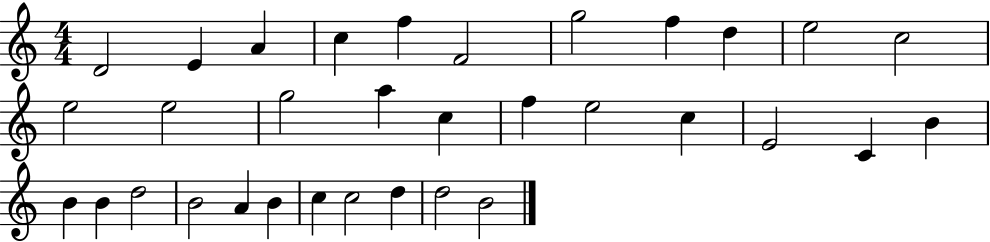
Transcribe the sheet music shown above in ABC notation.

X:1
T:
M:4/4
L:1/8
K:C
D4 E2 A2 | c2 f2 F4 | g4 f2 d2 | e4 c4 |
e4 e4 | g4 a2 c2 | f2 e4 c2 | E4 C2 B2 |
B2 B2 d4 | B4 A2 B2 | c2 c4 d2 | d4 B4 |]